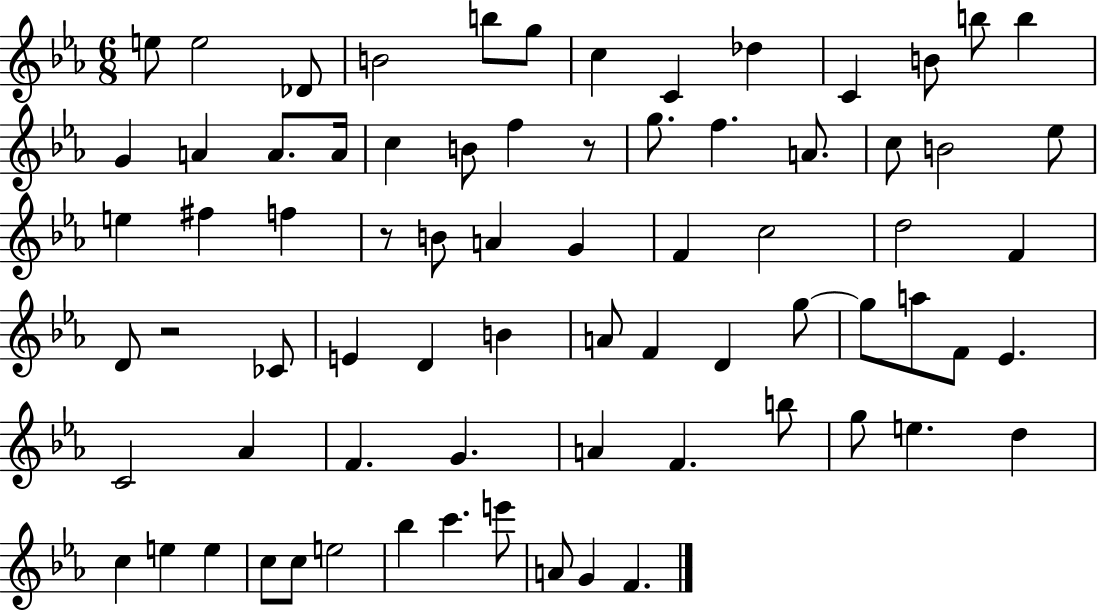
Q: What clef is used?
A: treble